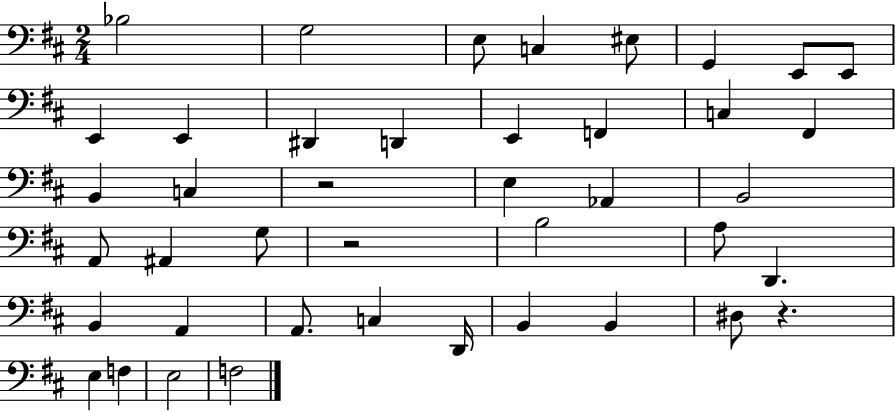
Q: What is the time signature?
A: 2/4